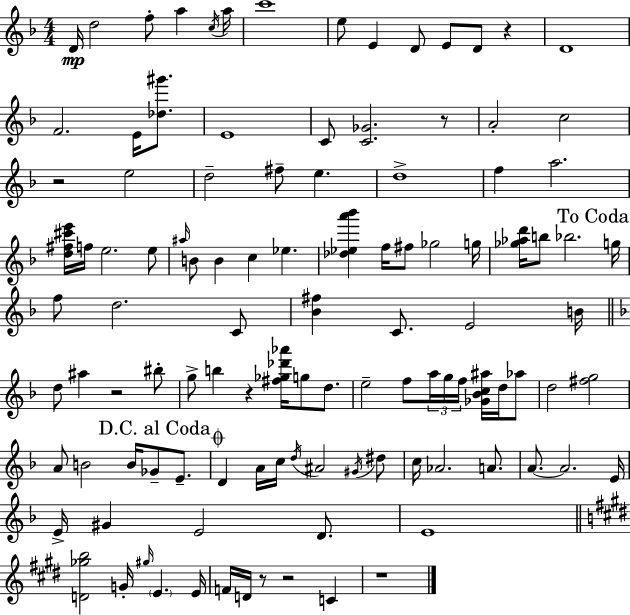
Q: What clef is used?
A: treble